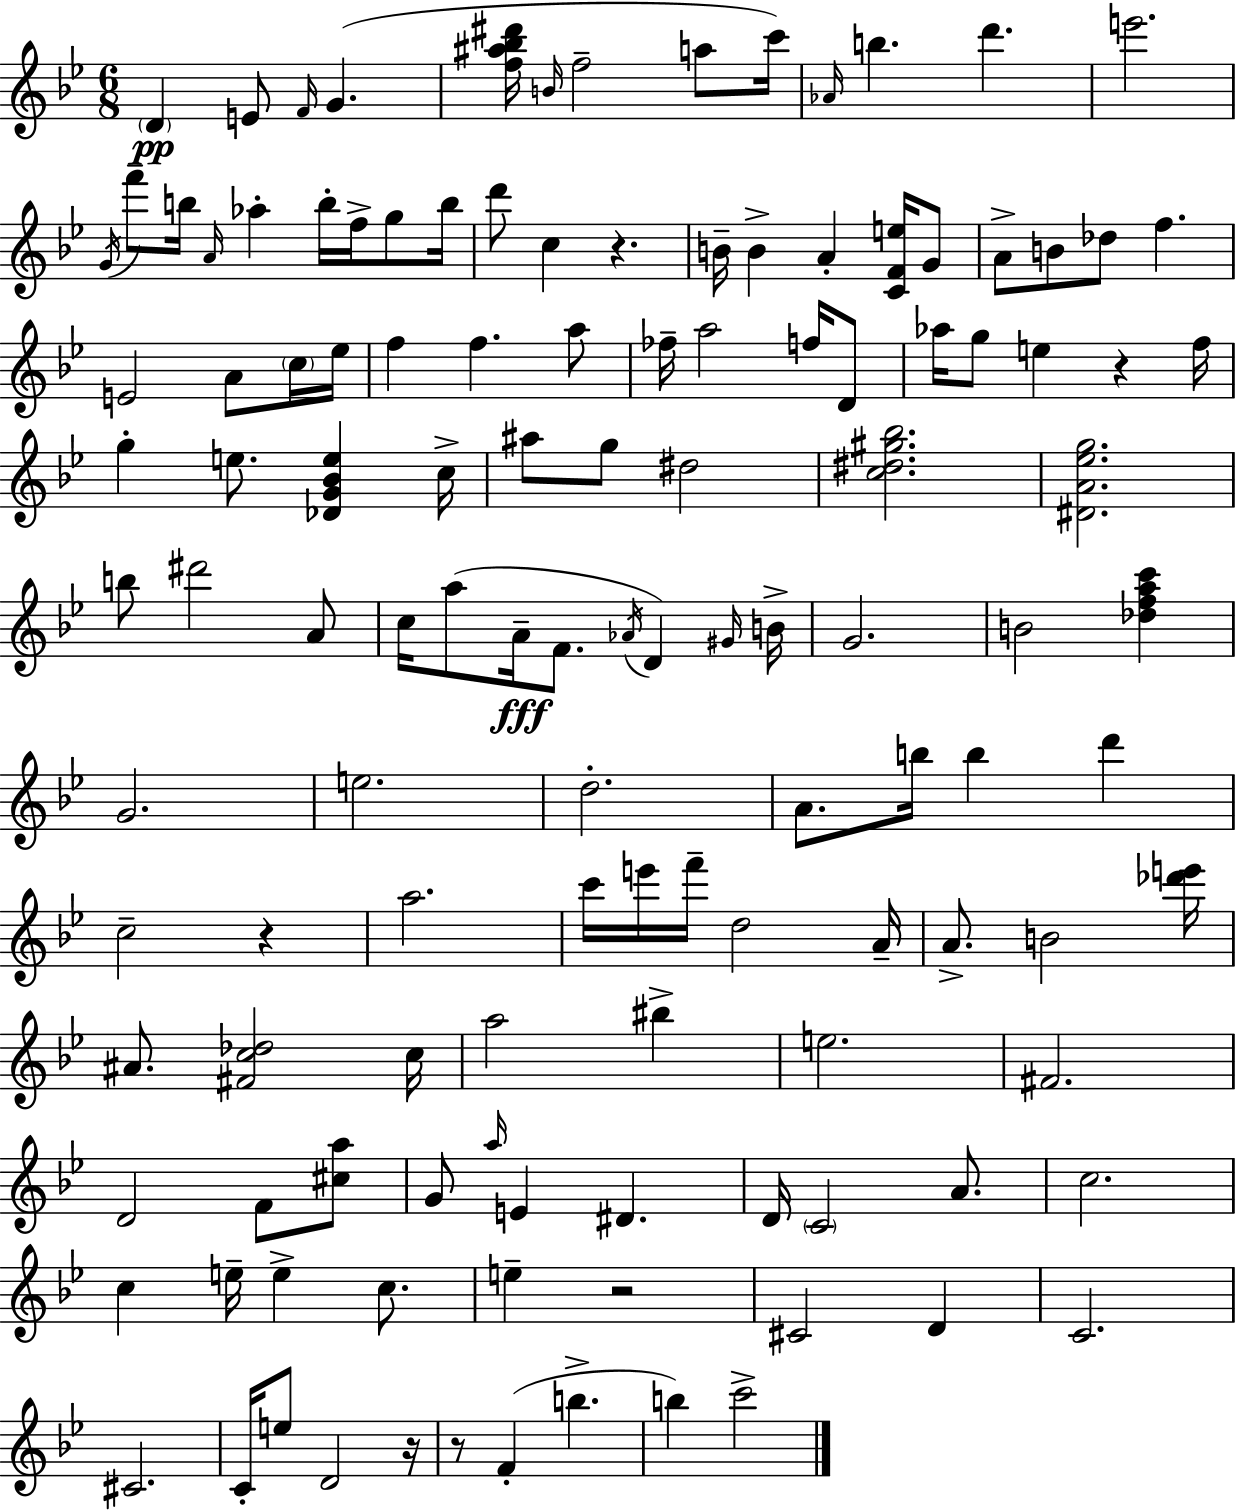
X:1
T:
M:6/8
L:1/8
K:Gm
!pp!D2 =E {F/2} (G3 | [f^ab^d']/2 {=B/2} !tenuto!f4 =a c'/2) | {_A/2} =b3 d'3 | =e'6 |
{/G/2} !tenuto!f' =b/2 {A/2} ._a2 .=b/2 !accent!f/2 g =b/2 | d' c2 z3 | !tenuto!=B/2 !accent!=B2 .A2 [CF=e]/2 G | !accent!A =B _d f3 |
=E4 A c/2 _e/2 | f2 f3 a | !tenuto!_f/2 a4 =f/2 D | _a/2 g =e2 z2 f/2 |
.g2 =e3/2 [_DGB=e]2 !accent!c/2 | ^a g ^d4 | [c^d^gb]6 | [^DAeg]6 |
=b ^d'4 A | c/2 (a !fff!!tenuto!A/2 F3/2 {/_A/2} D2) {^G/2} !accent!=B/2 | G6 | =B4 [_dfac']2 |
G6 | =e6 | .d6 | A3/2 =b/2 =b2 d'2 |
!tenuto!c4 z2 | a6 | c'/2 =e'/2 !tenuto!f'/2 d4 !tenuto!A/2 | !accent!A3/2 =B4 [_d'=e']/2 |
^A3/2 [^Fc_d]4 c/2 | a4 !accent!^b2 | =e6 | ^F6 |
D4 F [^ca] | G {a/2} =E2 ^D3 | D/2 C4 A3/2 | c6 |
c2 !tenuto!=e/2 !accent!=e2 c3/2 | !tenuto!=e2 z4 | ^C4 D2 | C6 |
^C6 | .C/2 =e D4 z/2 | z (.F2 !accent!=b3 | =b2) !accent!c'4 |]